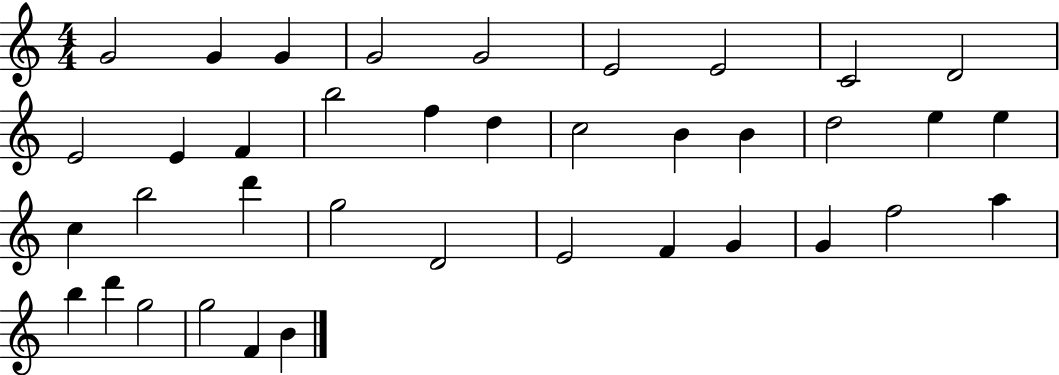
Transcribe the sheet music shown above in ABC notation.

X:1
T:
M:4/4
L:1/8
K:C
G4 G2 G2 | G4 G4 | E4 E4 | C4 D4 |
E4 E2 F2 | b4 f2 d2 | c4 B2 B2 | d4 e2 e2 |
c2 b4 d'2 | g4 D4 | E4 F2 G2 | G2 f4 a2 |
b2 d'2 g4 | g4 F2 B2 |]